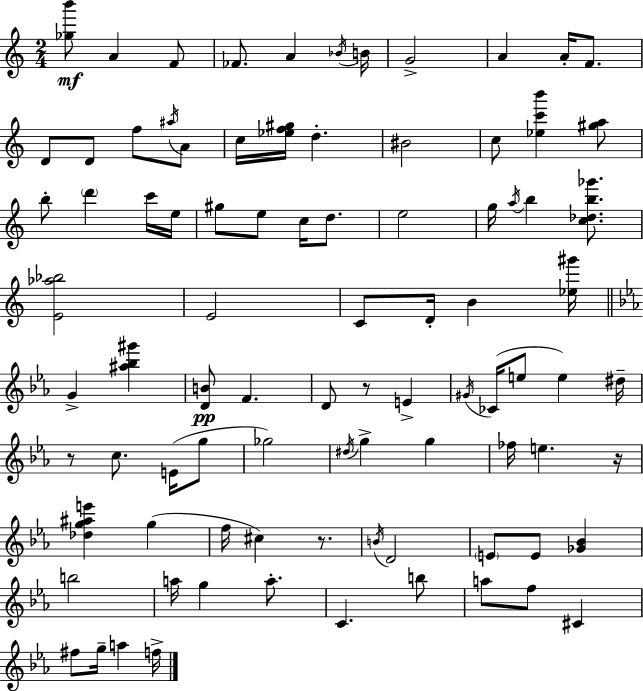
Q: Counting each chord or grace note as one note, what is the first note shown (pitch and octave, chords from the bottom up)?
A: [Gb5,B6]